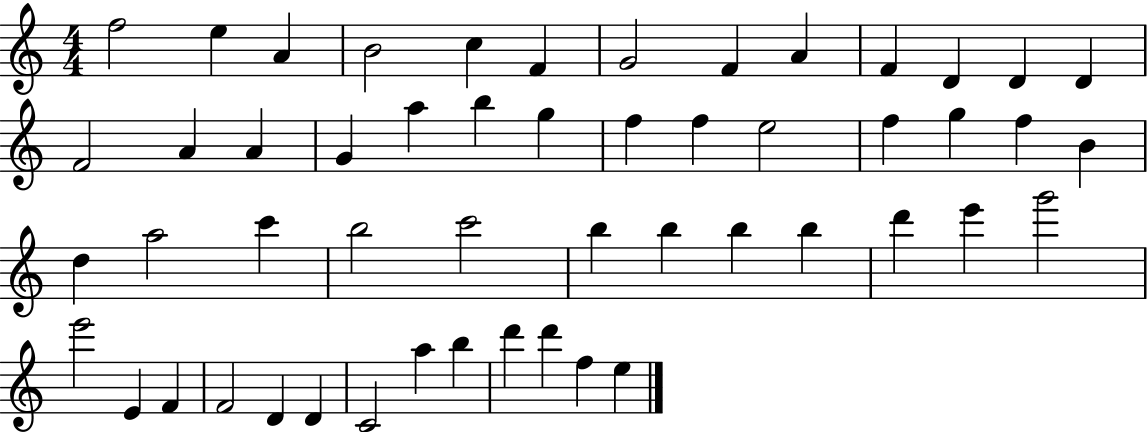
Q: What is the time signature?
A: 4/4